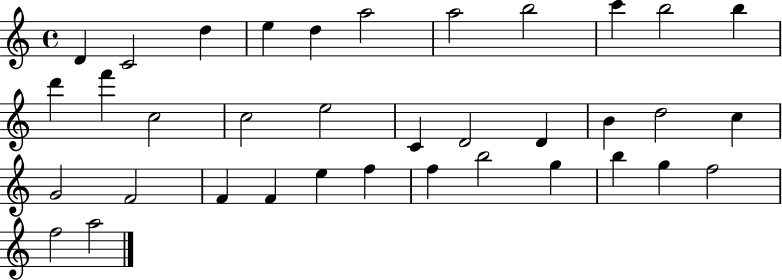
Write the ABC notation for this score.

X:1
T:
M:C
L:1/8
K:C
D2 C4 d2 | e2 d2 a4 | a4 b4 | c'2 b4 b2 |
d'2 f'2 c4 | c4 e4 | C2 D4 D2 | B2 d4 c2 |
G4 F4 | F2 F2 e2 f2 | f2 b4 g2 | b2 g2 f4 |
f4 a4 |]